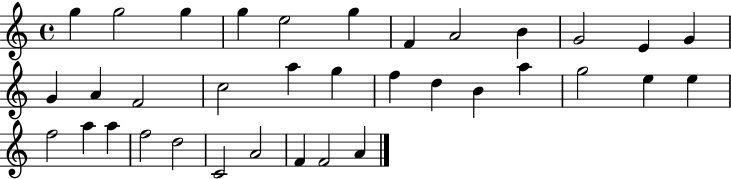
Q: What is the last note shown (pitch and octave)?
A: A4